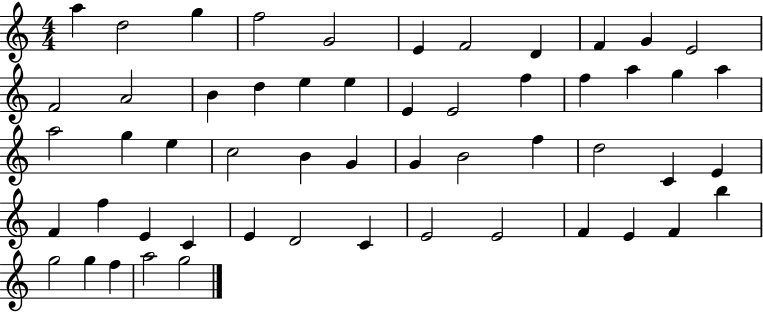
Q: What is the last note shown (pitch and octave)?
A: G5